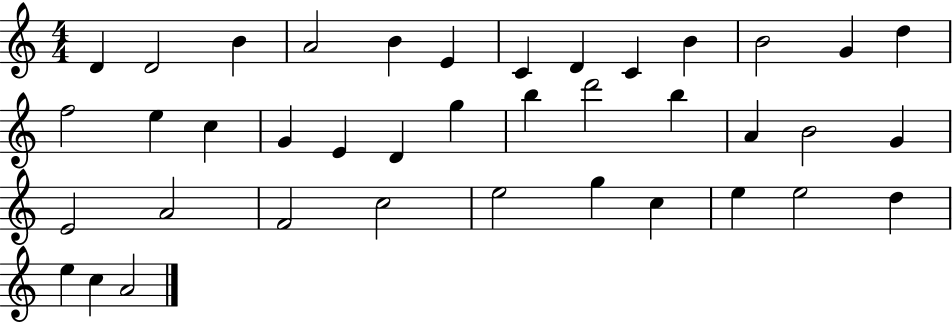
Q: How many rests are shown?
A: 0